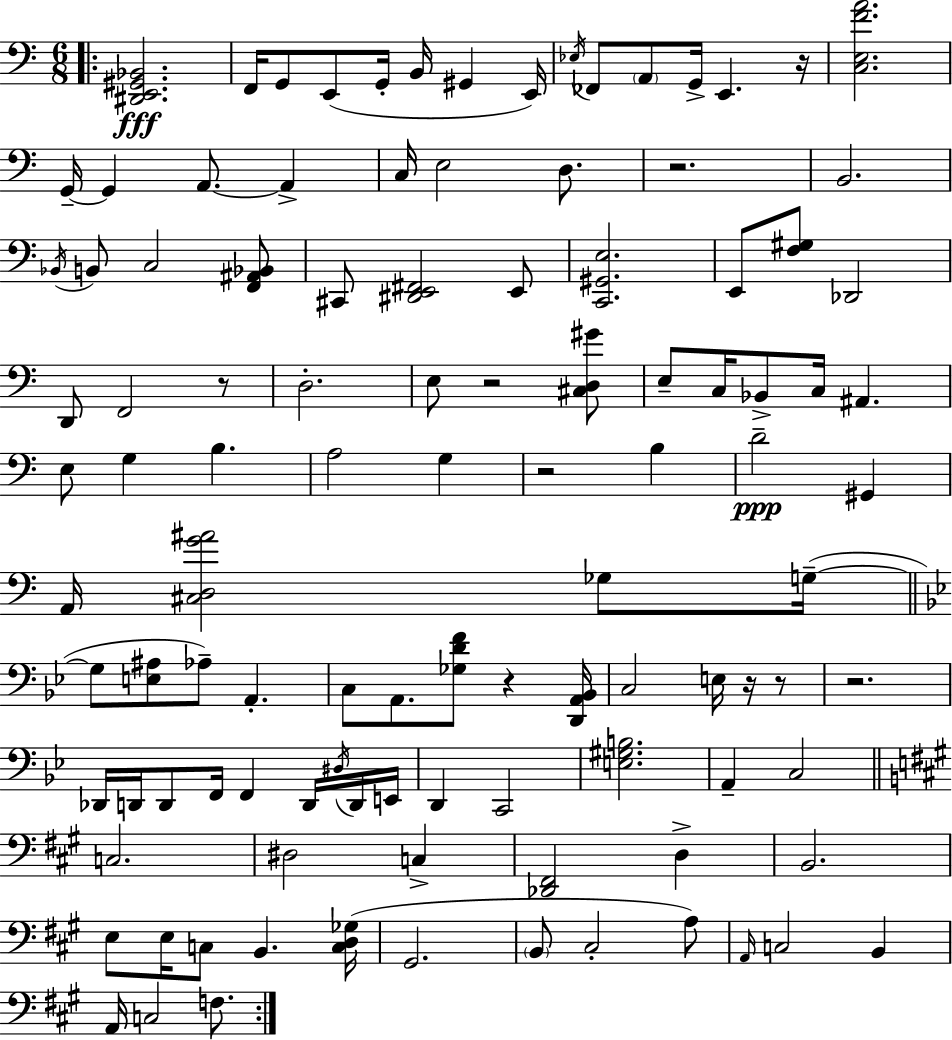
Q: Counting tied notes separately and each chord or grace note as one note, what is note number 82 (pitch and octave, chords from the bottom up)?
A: C3